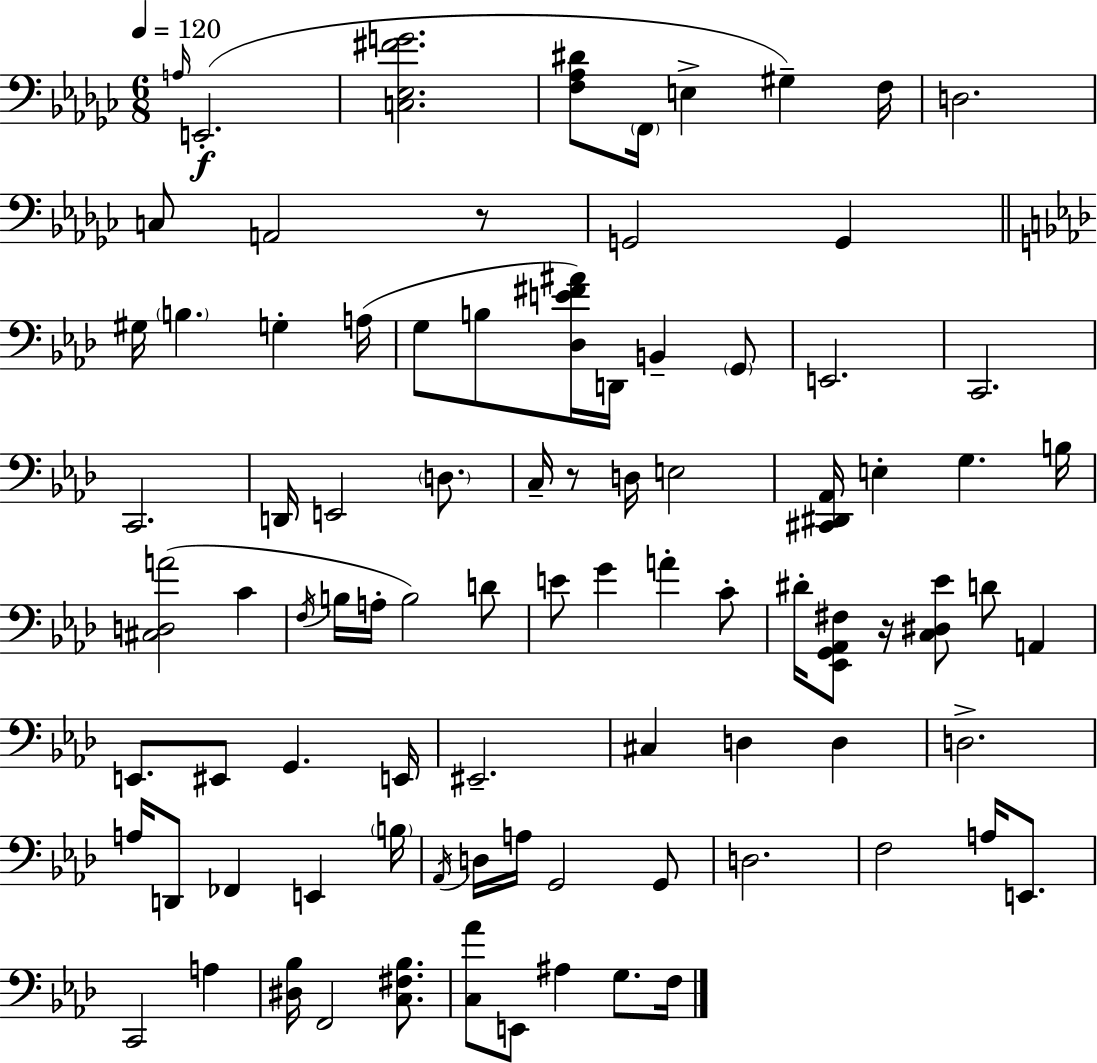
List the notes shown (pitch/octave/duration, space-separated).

{A3/s} E2/h. [C3,Eb3,F#4,G4]/h. [F3,Ab3,D#4]/e F2/s E3/q G#3/q F3/s D3/h. C3/e A2/h R/e G2/h G2/q G#3/s B3/q. G3/q A3/s G3/e B3/e [Db3,E4,F#4,A#4]/s D2/s B2/q G2/e E2/h. C2/h. C2/h. D2/s E2/h D3/e. C3/s R/e D3/s E3/h [C#2,D#2,Ab2]/s E3/q G3/q. B3/s [C#3,D3,A4]/h C4/q {F3/s} B3/s A3/s B3/h D4/e E4/e G4/q A4/q C4/e D#4/s [Eb2,G2,Ab2,F#3]/e R/s [C3,D#3,Eb4]/e D4/e A2/q E2/e. E#2/e G2/q. E2/s E#2/h. C#3/q D3/q D3/q D3/h. A3/s D2/e Fb2/q E2/q B3/s {Ab2/s} D3/s A3/s G2/h G2/e D3/h. F3/h A3/s E2/e. C2/h A3/q [D#3,Bb3]/s F2/h [C3,F#3,Bb3]/e. [C3,Ab4]/e E2/e A#3/q G3/e. F3/s